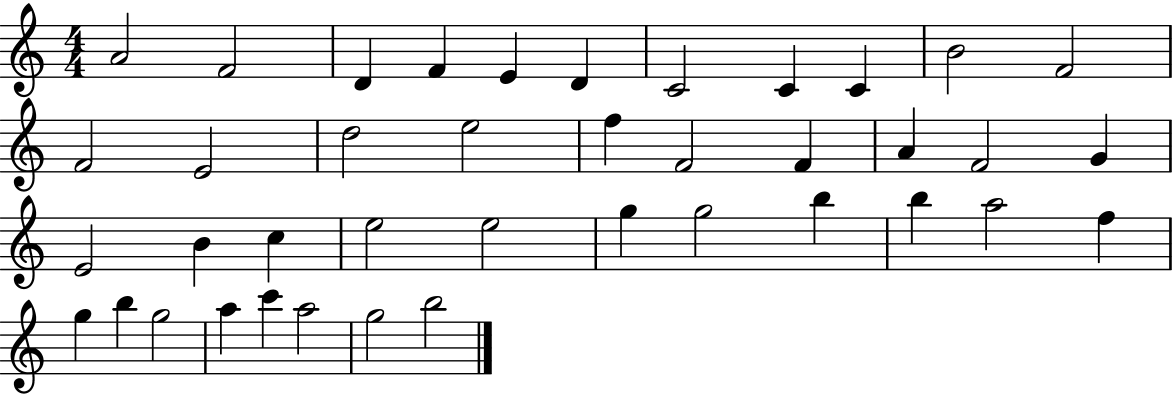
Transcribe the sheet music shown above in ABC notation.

X:1
T:
M:4/4
L:1/8
K:C
A4 F4 | D2 F2 E2 D2 | C4 C2 C2 | B4 F4 |
F4 E4 | d4 e4 | f2 F4 F2 | A2 F4 G2 |
E4 B2 c2 | e4 e4 | g2 g4 b2 | b2 a4 f2 |
g2 b2 g4 | a2 c'2 a4 | g4 b4 |]